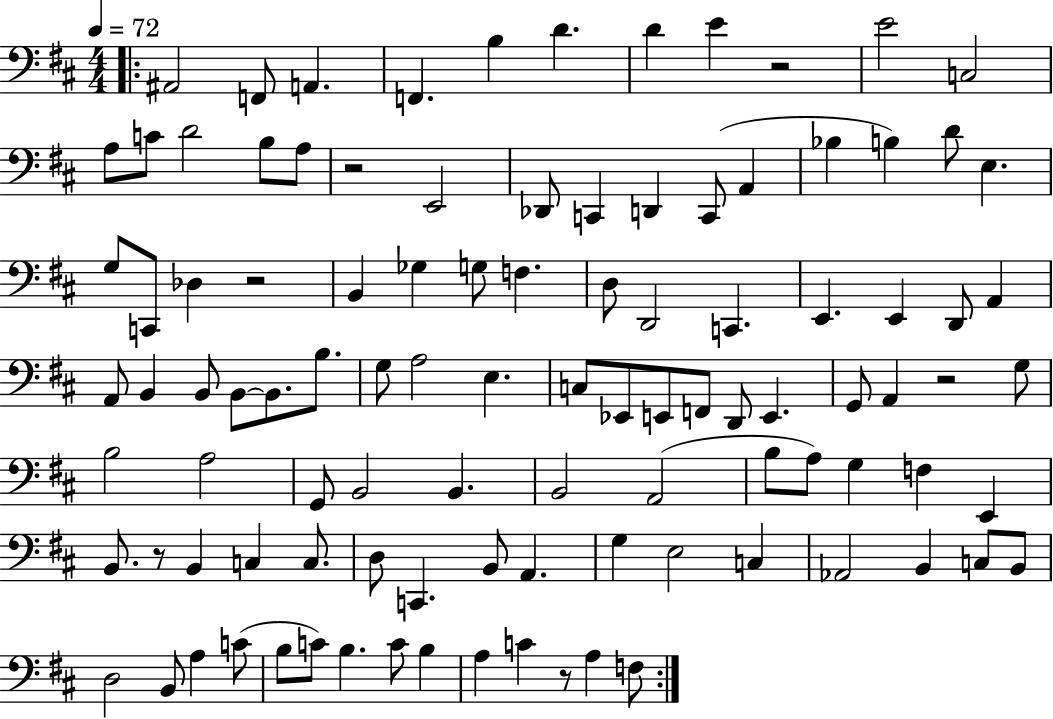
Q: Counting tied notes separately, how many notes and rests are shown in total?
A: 103